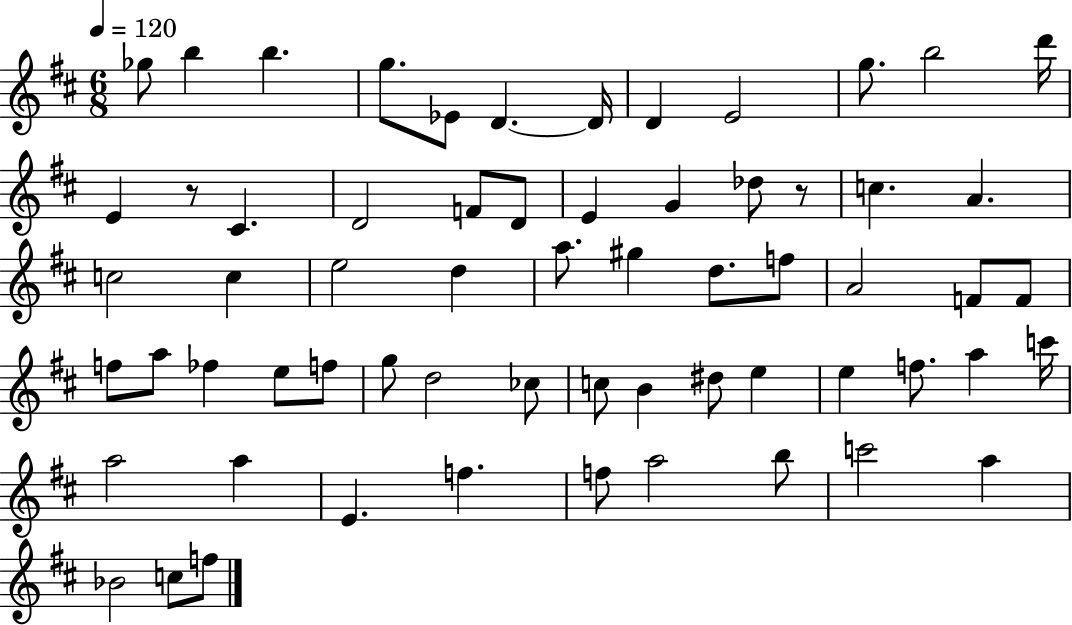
{
  \clef treble
  \numericTimeSignature
  \time 6/8
  \key d \major
  \tempo 4 = 120
  ges''8 b''4 b''4. | g''8. ees'8 d'4.~ d'16 | d'4 e'2 | g''8. b''2 d'''16 | \break e'4 r8 cis'4. | d'2 f'8 d'8 | e'4 g'4 des''8 r8 | c''4. a'4. | \break c''2 c''4 | e''2 d''4 | a''8. gis''4 d''8. f''8 | a'2 f'8 f'8 | \break f''8 a''8 fes''4 e''8 f''8 | g''8 d''2 ces''8 | c''8 b'4 dis''8 e''4 | e''4 f''8. a''4 c'''16 | \break a''2 a''4 | e'4. f''4. | f''8 a''2 b''8 | c'''2 a''4 | \break bes'2 c''8 f''8 | \bar "|."
}